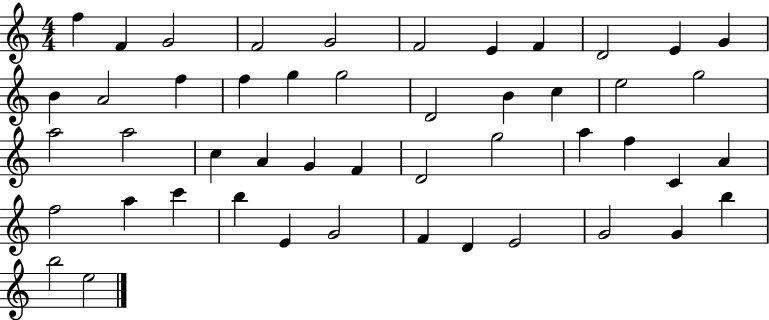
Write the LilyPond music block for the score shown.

{
  \clef treble
  \numericTimeSignature
  \time 4/4
  \key c \major
  f''4 f'4 g'2 | f'2 g'2 | f'2 e'4 f'4 | d'2 e'4 g'4 | \break b'4 a'2 f''4 | f''4 g''4 g''2 | d'2 b'4 c''4 | e''2 g''2 | \break a''2 a''2 | c''4 a'4 g'4 f'4 | d'2 g''2 | a''4 f''4 c'4 a'4 | \break f''2 a''4 c'''4 | b''4 e'4 g'2 | f'4 d'4 e'2 | g'2 g'4 b''4 | \break b''2 e''2 | \bar "|."
}